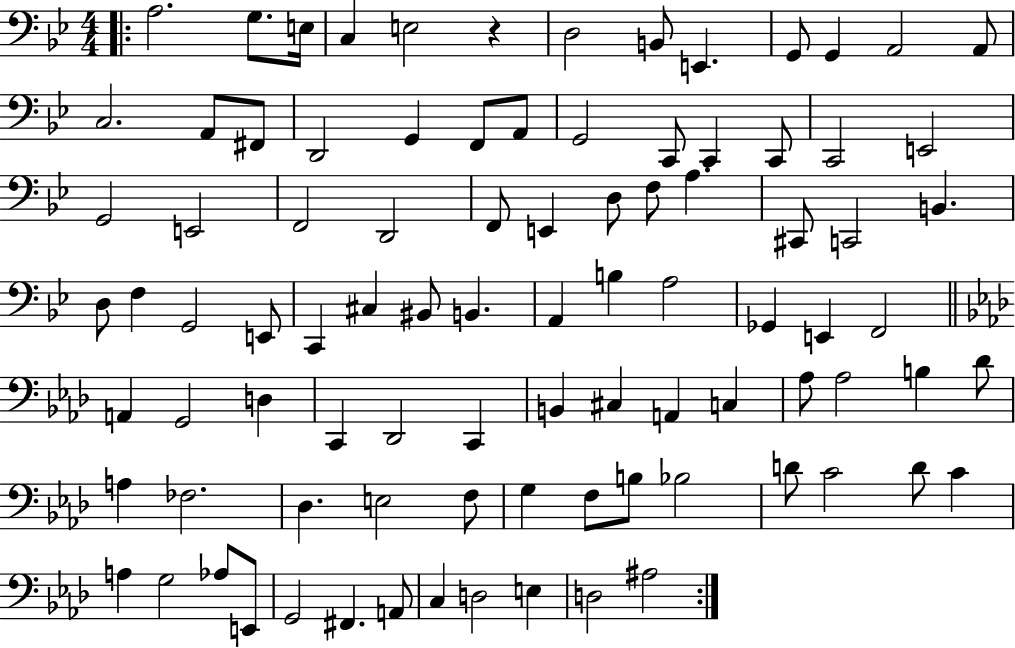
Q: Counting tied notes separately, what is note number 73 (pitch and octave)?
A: B3